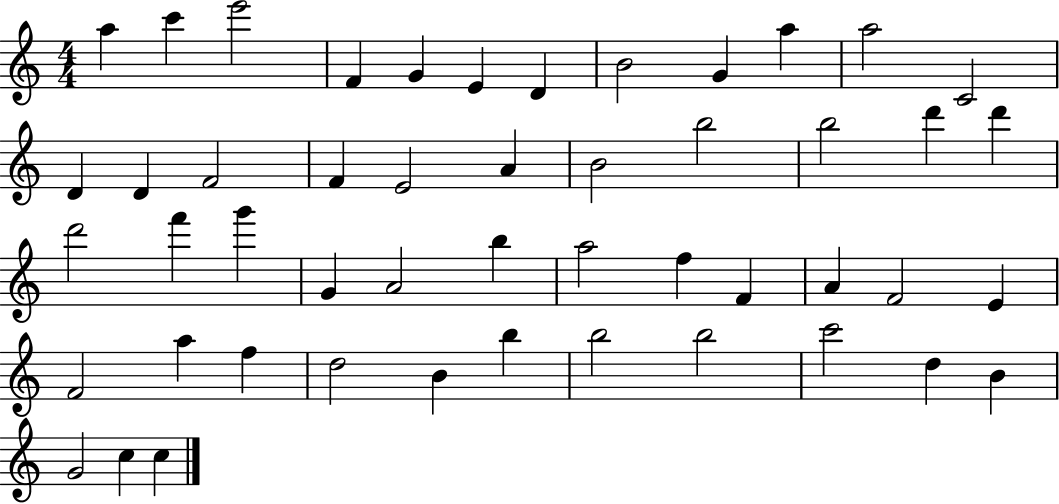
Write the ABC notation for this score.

X:1
T:
M:4/4
L:1/8
K:C
a2 c'2 e'4 | F2 G2 E2 D2 | B4 G2 a2 | a4 C4 |
D2 D2 F4 | F2 E4 A2 | B4 b4 | b4 d'2 d'2 |
d'4 f'2 g'2 | G2 A4 b2 | a4 f2 F2 | A2 F4 E2 |
F4 a2 f2 | d4 B2 b2 | b4 b4 | c'4 d2 B2 |
G4 c2 c2 |]